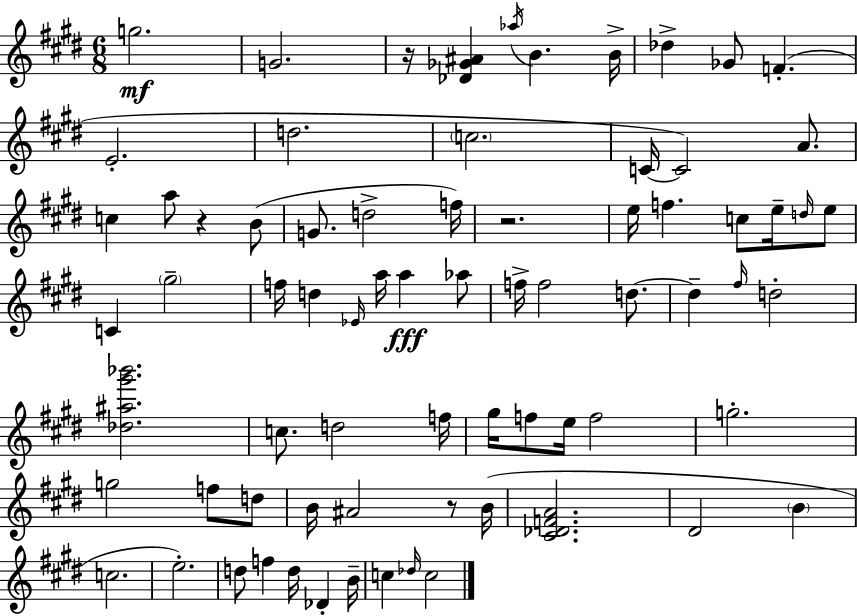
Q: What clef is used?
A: treble